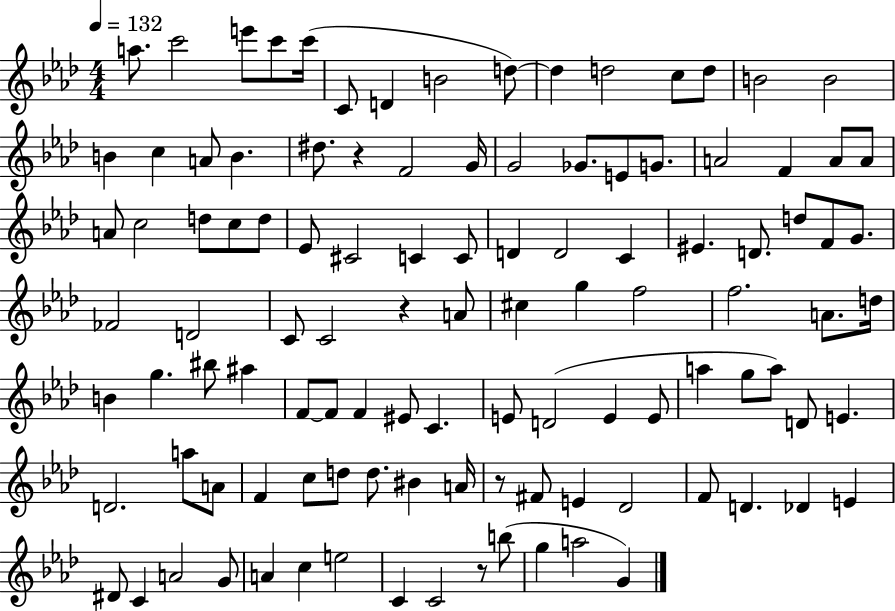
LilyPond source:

{
  \clef treble
  \numericTimeSignature
  \time 4/4
  \key aes \major
  \tempo 4 = 132
  a''8. c'''2 e'''8 c'''8 c'''16( | c'8 d'4 b'2 d''8~) | d''4 d''2 c''8 d''8 | b'2 b'2 | \break b'4 c''4 a'8 b'4. | dis''8. r4 f'2 g'16 | g'2 ges'8. e'8 g'8. | a'2 f'4 a'8 a'8 | \break a'8 c''2 d''8 c''8 d''8 | ees'8 cis'2 c'4 c'8 | d'4 d'2 c'4 | eis'4. d'8. d''8 f'8 g'8. | \break fes'2 d'2 | c'8 c'2 r4 a'8 | cis''4 g''4 f''2 | f''2. a'8. d''16 | \break b'4 g''4. bis''8 ais''4 | f'8~ f'8 f'4 eis'8 c'4. | e'8 d'2( e'4 e'8 | a''4 g''8 a''8) d'8 e'4. | \break d'2. a''8 a'8 | f'4 c''8 d''8 d''8. bis'4 a'16 | r8 fis'8 e'4 des'2 | f'8 d'4. des'4 e'4 | \break dis'8 c'4 a'2 g'8 | a'4 c''4 e''2 | c'4 c'2 r8 b''8( | g''4 a''2 g'4) | \break \bar "|."
}